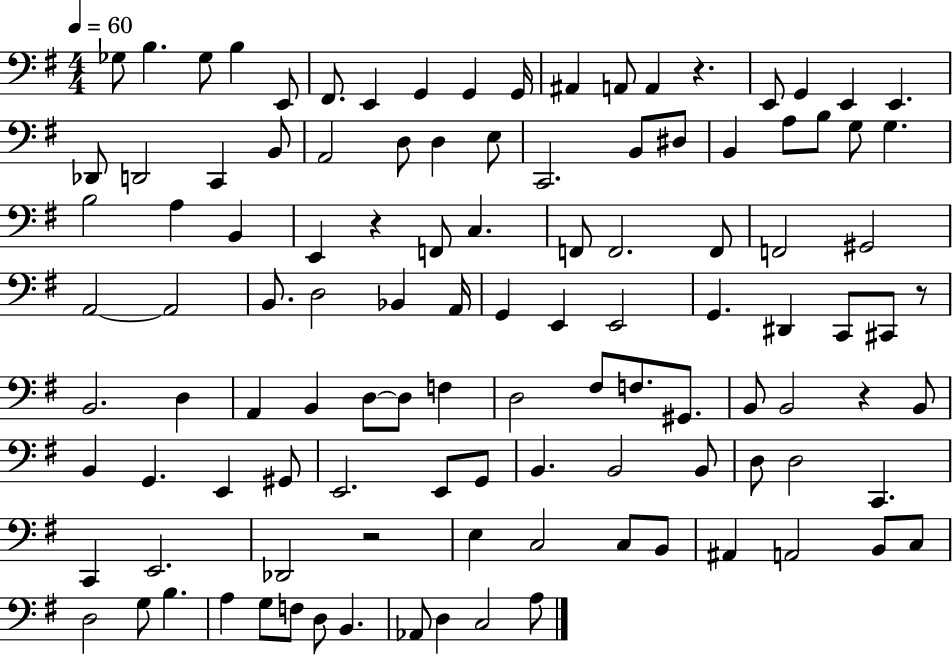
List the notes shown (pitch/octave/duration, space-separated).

Gb3/e B3/q. Gb3/e B3/q E2/e F#2/e. E2/q G2/q G2/q G2/s A#2/q A2/e A2/q R/q. E2/e G2/q E2/q E2/q. Db2/e D2/h C2/q B2/e A2/h D3/e D3/q E3/e C2/h. B2/e D#3/e B2/q A3/e B3/e G3/e G3/q. B3/h A3/q B2/q E2/q R/q F2/e C3/q. F2/e F2/h. F2/e F2/h G#2/h A2/h A2/h B2/e. D3/h Bb2/q A2/s G2/q E2/q E2/h G2/q. D#2/q C2/e C#2/e R/e B2/h. D3/q A2/q B2/q D3/e D3/e F3/q D3/h F#3/e F3/e. G#2/e. B2/e B2/h R/q B2/e B2/q G2/q. E2/q G#2/e E2/h. E2/e G2/e B2/q. B2/h B2/e D3/e D3/h C2/q. C2/q E2/h. Db2/h R/h E3/q C3/h C3/e B2/e A#2/q A2/h B2/e C3/e D3/h G3/e B3/q. A3/q G3/e F3/e D3/e B2/q. Ab2/e D3/q C3/h A3/e